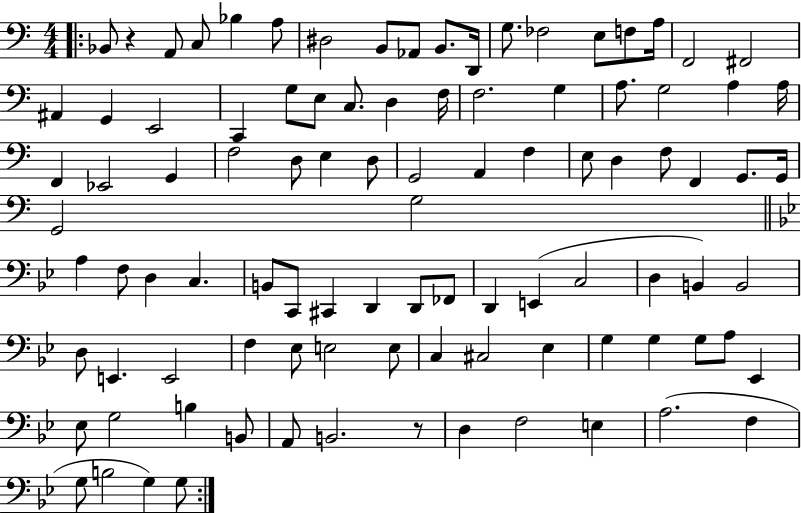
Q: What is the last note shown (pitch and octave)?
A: G3